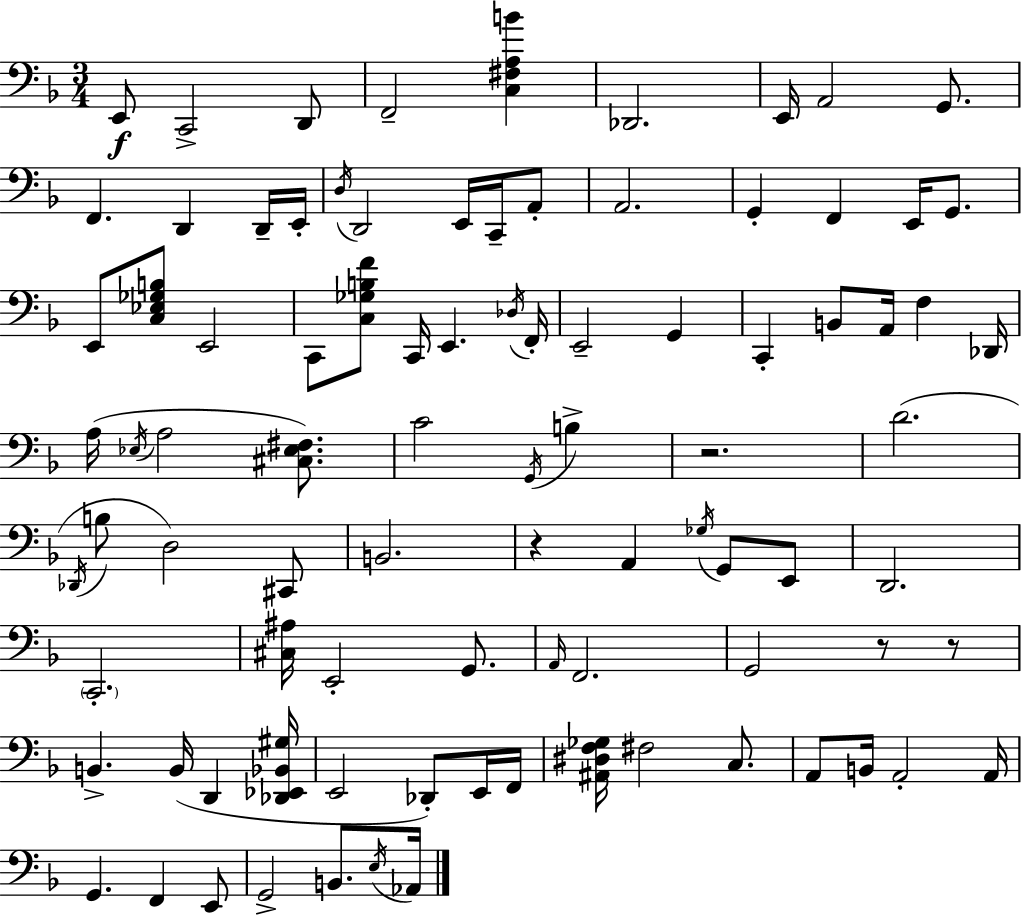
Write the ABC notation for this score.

X:1
T:
M:3/4
L:1/8
K:Dm clef=bass
!f!E,, !accent!C,,4 D,, | !tenuto!F,,4 [C,^F,A,=B]2 | _D,,6 | E,,/2 A,,4 G,,3/2 |
F,,3 D,,2 !tenuto!D,,/2 .E,,/2 | {/D,/2} D,,4 E,,/2 !tenuto!C,,/2 .A,, | A,,6 | .G,,2 F,,2 E,,/2 G,,3/2 |
E,, [C,_E,_G,=B,] =E,,4 | C,, [C,_G,=B,F] C,,/2 E,,3 {/_D,/2} .F,,/2 | !tenuto!E,,4 G,,2 | .C,,2 =B,, A,,/2 F,2 _D,,/2 |
(A,/2 {/_E,/2} A,4 [^C,_E,^F,]3/2) | C4 {/G,,/2} !accent!=B,2 | z6 | (D6 |
{/_D,,/2} =B, =D,4) ^C,, | =B,,6 | z2 A,,2 {/_G,/2} =G,, E,, | D,,6 |
.C,,6 | [^C,^A,]/2 .E,,4 G,,3/2 | {A,,/2} F,,6 | G,,4 z z |
!accent!=B,,3 (=B,,/2 D,,2 [_D,,_E,,_B,,^G,]/2 | E,,4 ._D,,) E,,/2 F,,/2 | [^A,,^D,F,_G,]/2 ^F,4 C,3/2 | A,, =B,,/2 .A,,4 A,,/2 |
G,,3 F,,2 E,, | !accent!G,,4 =B,,3/2 {/E,/2} _A,,/2 |]